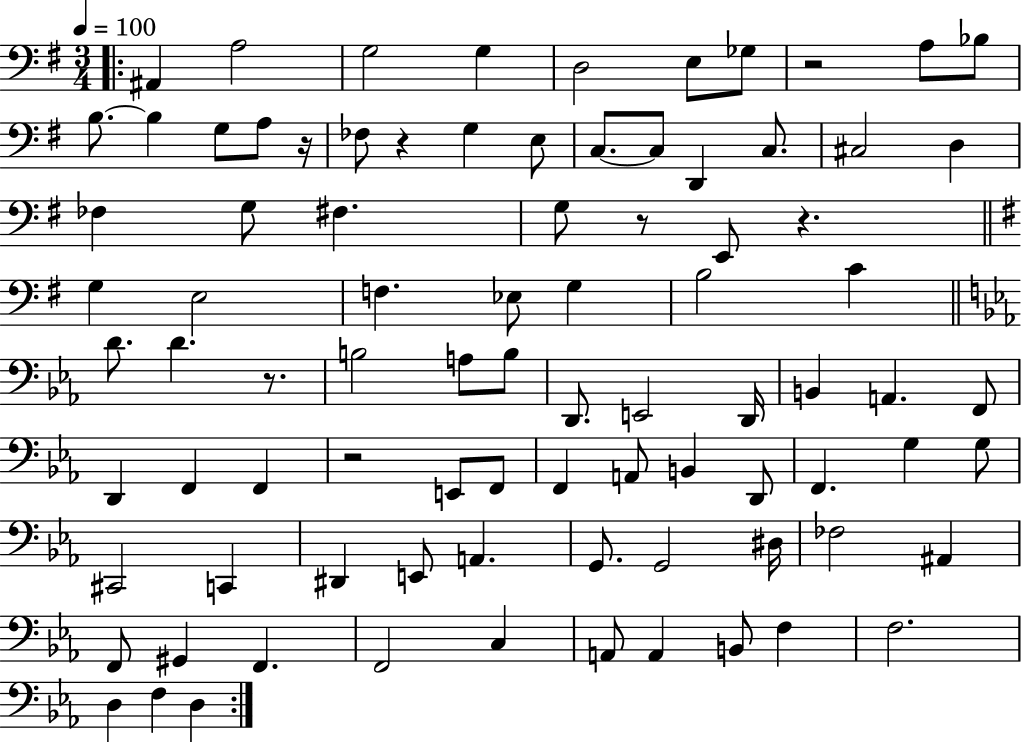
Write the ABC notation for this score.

X:1
T:
M:3/4
L:1/8
Q:1/4=100
K:G clef=bass
|: ^A,,2 =A,4 | G,4 G,2 | D,4 E, _G, | z4 A, _B, |
B,3/2- B,2 G, A, z/2 | _F, z2 G,2 E, | C,3/2- C, D,,2 C,3/2 | ^C,4 D,2 |
_F,2 G, ^F,3 | G, z E,, z3 ||
K:Em clef=bass
G,2 E,4 | =F,3 _E, G,2 | B,4 C2 ||
K:Cm clef=bass
D3/2 D3 z3/2 | =B,4 =A, =B, | D,,3/2 =E,,4 D,,/2 | =B,,2 =A,,3 F,, |
D,,2 F,,2 F,,2 | z4 =E,, F,, | F,,2 =A,, =B,,2 D,, | F,,3 G,2 G, |
^C,,4 =C,,2 | ^D,,2 =E,, =A,,3 | G,,3/2 G,,4 ^D,/2 | _F,4 ^A,,2 |
F,, ^G,,2 F,,3 | F,,4 C,2 | =A,, =A,,2 =B,, F,2 | F,6 |
D,2 F,2 D,2 :|